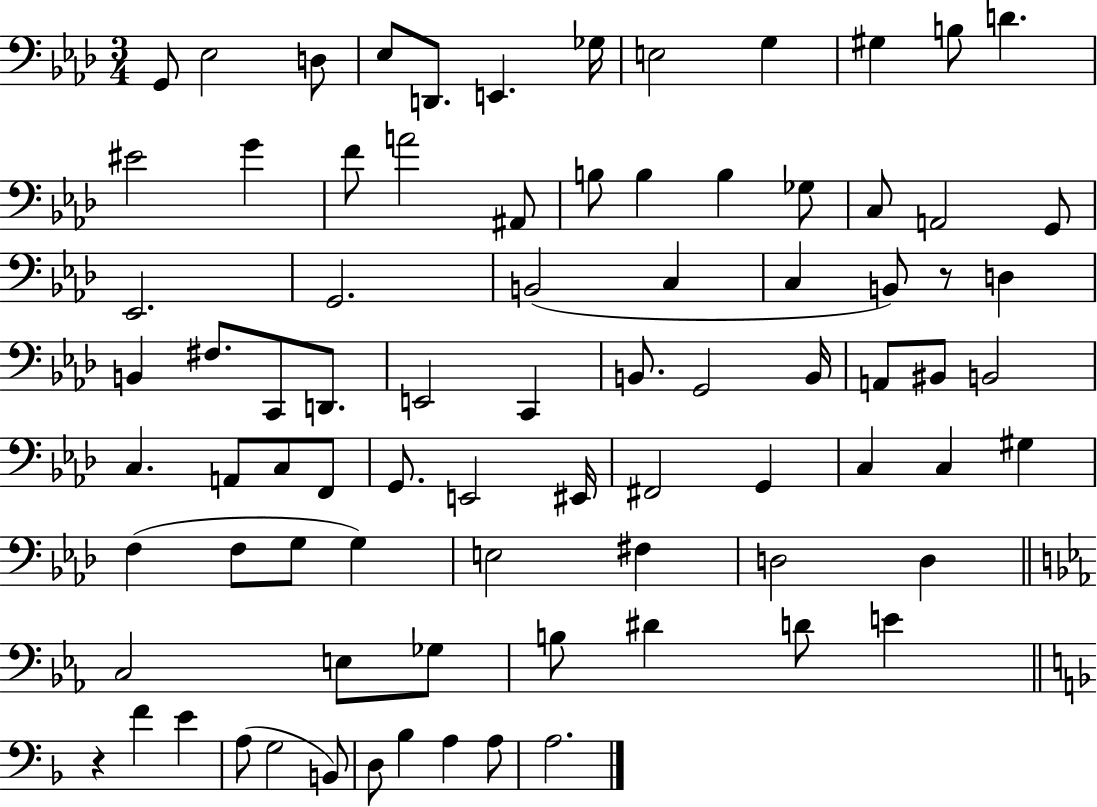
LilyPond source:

{
  \clef bass
  \numericTimeSignature
  \time 3/4
  \key aes \major
  g,8 ees2 d8 | ees8 d,8. e,4. ges16 | e2 g4 | gis4 b8 d'4. | \break eis'2 g'4 | f'8 a'2 ais,8 | b8 b4 b4 ges8 | c8 a,2 g,8 | \break ees,2. | g,2. | b,2( c4 | c4 b,8) r8 d4 | \break b,4 fis8. c,8 d,8. | e,2 c,4 | b,8. g,2 b,16 | a,8 bis,8 b,2 | \break c4. a,8 c8 f,8 | g,8. e,2 eis,16 | fis,2 g,4 | c4 c4 gis4 | \break f4( f8 g8 g4) | e2 fis4 | d2 d4 | \bar "||" \break \key c \minor c2 e8 ges8 | b8 dis'4 d'8 e'4 | \bar "||" \break \key f \major r4 f'4 e'4 | a8( g2 b,8) | d8 bes4 a4 a8 | a2. | \break \bar "|."
}